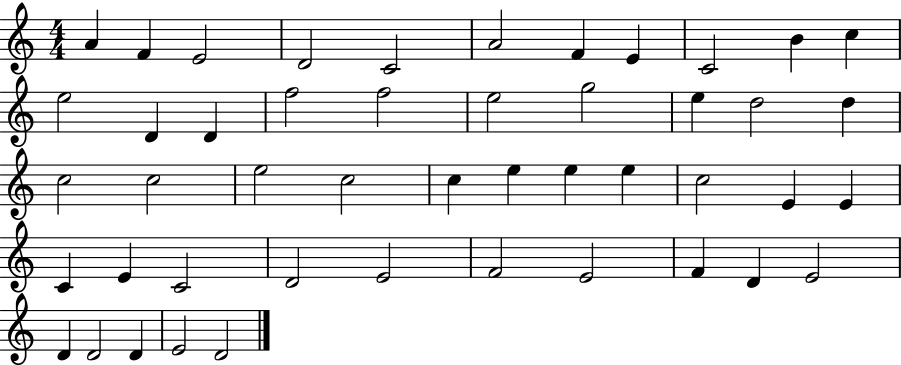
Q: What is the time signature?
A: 4/4